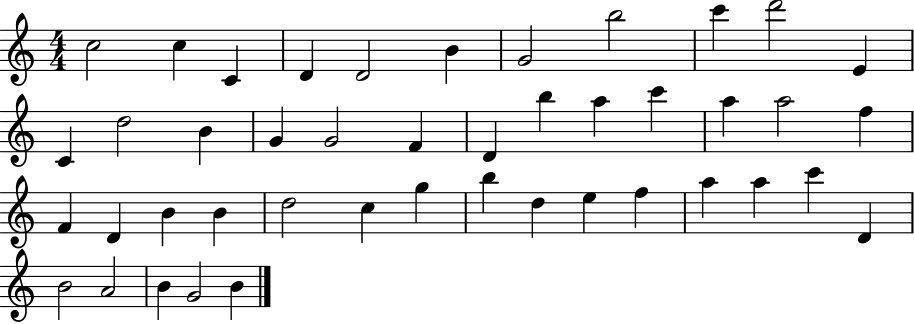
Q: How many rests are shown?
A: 0